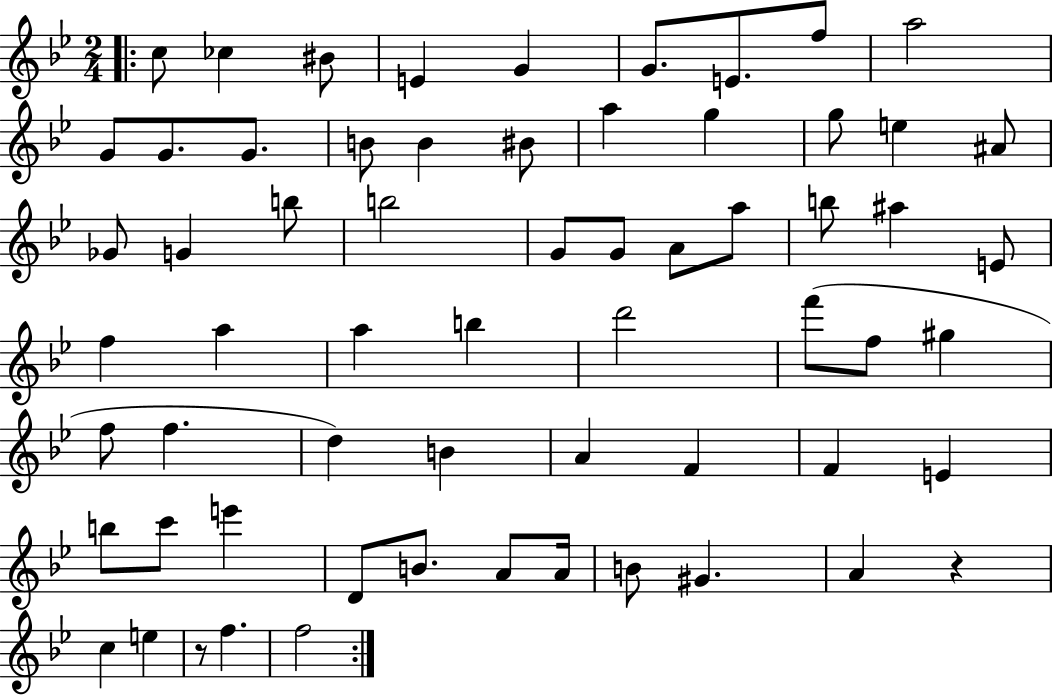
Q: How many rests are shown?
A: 2